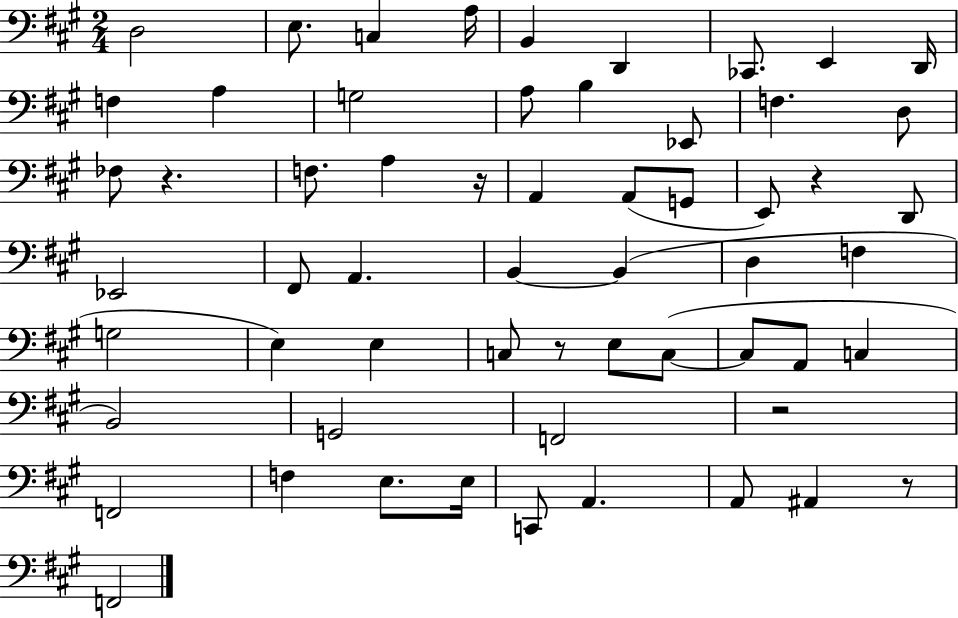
X:1
T:
M:2/4
L:1/8
K:A clef=bass
D,4 | E,3/2 =C,2 A,/2 | B,,2 D,,2 | _C,,3/2 E,,2 D,,/2 |
=F,2 A,2 | =G,4 | A, B,2 _E,, | =F,3 D, |
_F, z3 | =F,3/2 A,2 z/2 | A,,2 (A,, =G,, | E,,) z2 D,, |
_E,,4 | F,, A,,3 | B,,2- (B,,2 | D,2 =F,2 |
=G,4 | E,2) E,2 | =C, z E, (=C,- | =C, A,, =C,2 |
B,,4) | =G,,4 | =F,,4 | z4 |
=F,,4 | =F,2 E,3/2 E,/2 | =C,, A,,3 | A,, ^A,,2 z |
=F,,4 |]